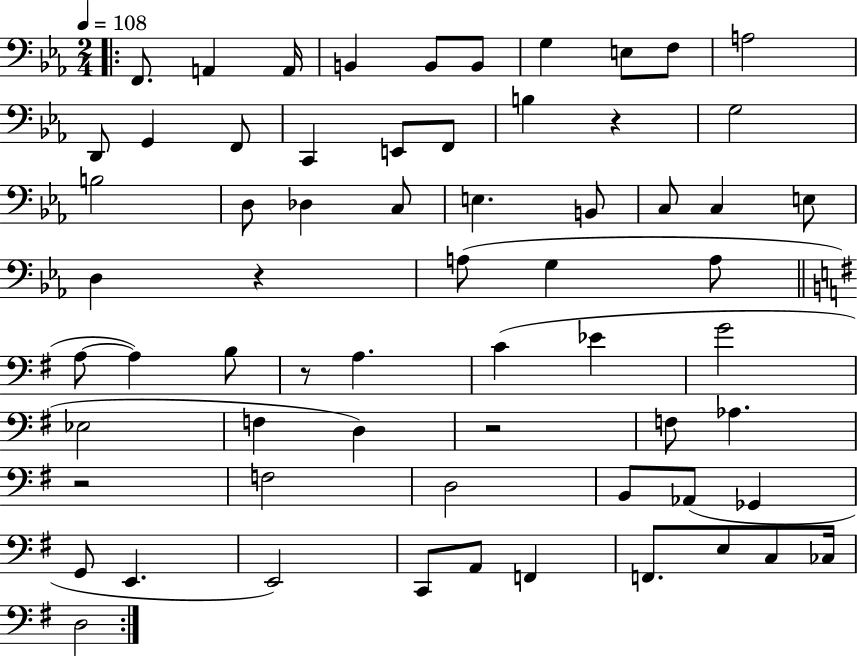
{
  \clef bass
  \numericTimeSignature
  \time 2/4
  \key ees \major
  \tempo 4 = 108
  \repeat volta 2 { \bar ".|:" f,8. a,4 a,16 | b,4 b,8 b,8 | g4 e8 f8 | a2 | \break d,8 g,4 f,8 | c,4 e,8 f,8 | b4 r4 | g2 | \break b2 | d8 des4 c8 | e4. b,8 | c8 c4 e8 | \break d4 r4 | a8( g4 a8 | \bar "||" \break \key g \major a8~ a4) b8 | r8 a4. | c'4( ees'4 | g'2 | \break ees2 | f4 d4) | r2 | f8 aes4. | \break r2 | f2 | d2 | b,8 aes,8( ges,4 | \break g,8 e,4. | e,2) | c,8 a,8 f,4 | f,8. e8 c8 ces16 | \break d2 | }
}